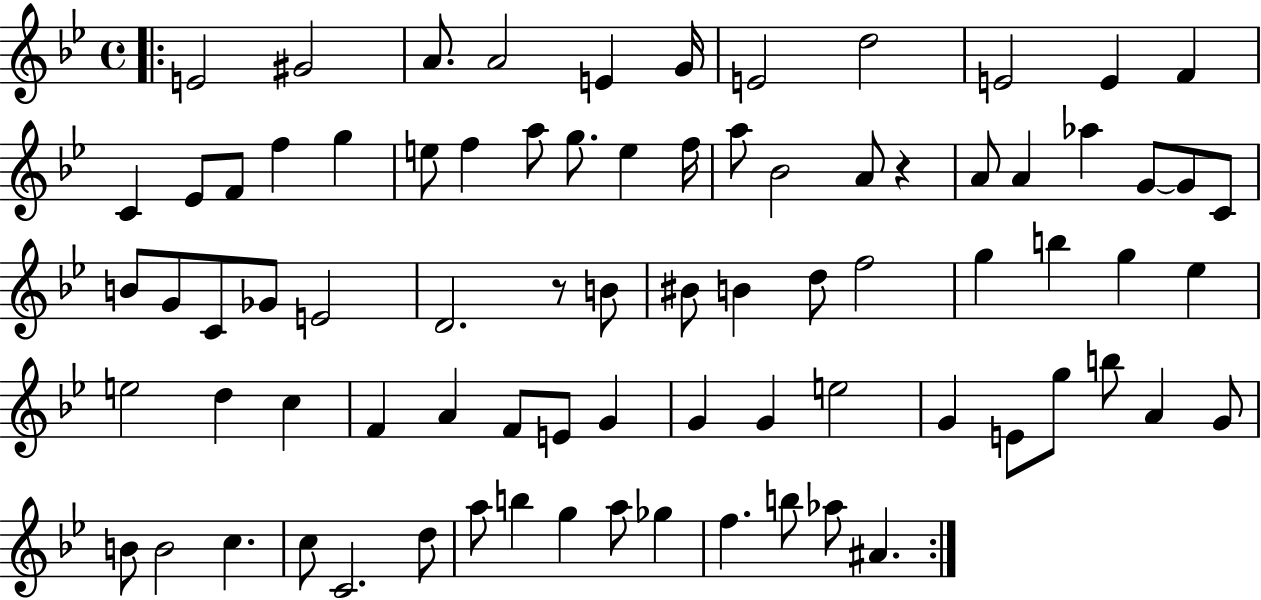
E4/h G#4/h A4/e. A4/h E4/q G4/s E4/h D5/h E4/h E4/q F4/q C4/q Eb4/e F4/e F5/q G5/q E5/e F5/q A5/e G5/e. E5/q F5/s A5/e Bb4/h A4/e R/q A4/e A4/q Ab5/q G4/e G4/e C4/e B4/e G4/e C4/e Gb4/e E4/h D4/h. R/e B4/e B#4/e B4/q D5/e F5/h G5/q B5/q G5/q Eb5/q E5/h D5/q C5/q F4/q A4/q F4/e E4/e G4/q G4/q G4/q E5/h G4/q E4/e G5/e B5/e A4/q G4/e B4/e B4/h C5/q. C5/e C4/h. D5/e A5/e B5/q G5/q A5/e Gb5/q F5/q. B5/e Ab5/e A#4/q.